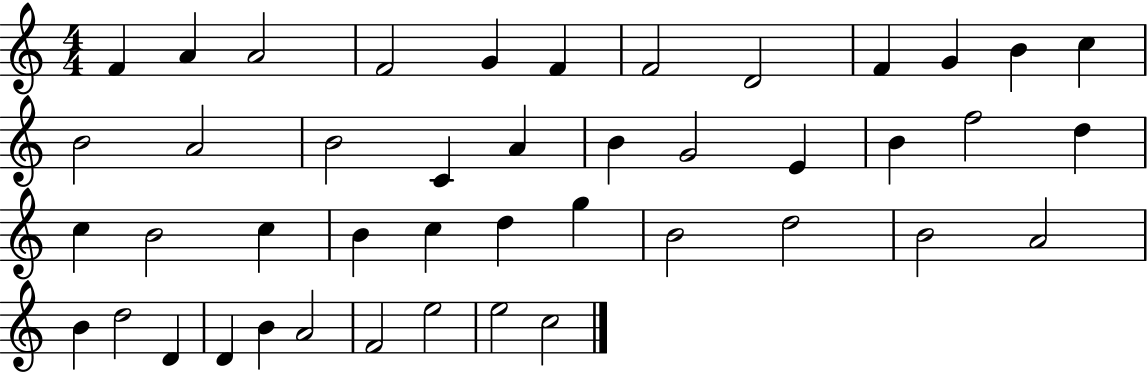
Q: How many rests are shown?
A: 0